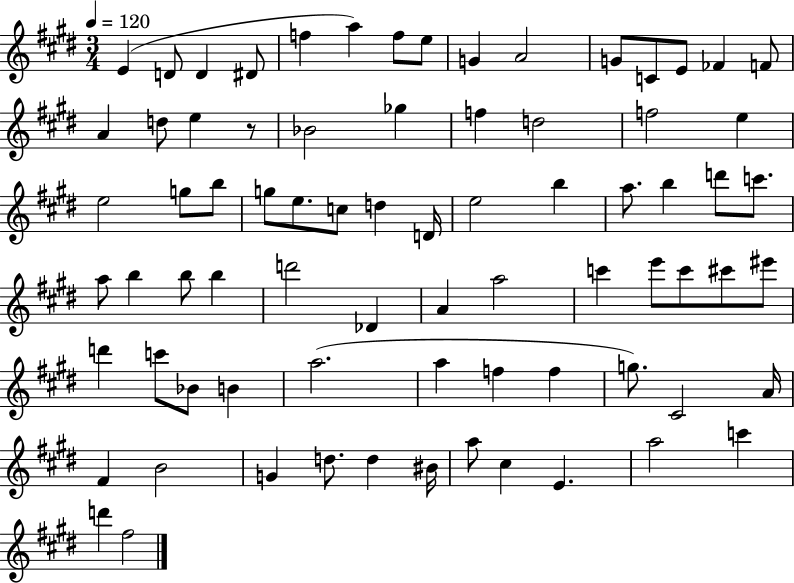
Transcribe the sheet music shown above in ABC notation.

X:1
T:
M:3/4
L:1/8
Q:1/4=120
K:E
(E2 =D =D2 ^D | =f2 a2) =f e | =G2 A4 | =G =C E _F2 =F |
A2 =d e2 z | _B4 _g2 | =f2 =d4 | =f4 e2 |
e4 =g b | =g e3/2 =c =d2 =D/2 | e4 b2 | a3/2 b2 =d' =c'3/2 |
a b2 b b2 | =d'4 _D2 | A2 a4 | =c'2 e' =c' ^c' ^e' |
=d'2 =c' _B =B2 | (a6 | a2 =f2 =f2 | =g3/2) C4 A/2 |
F2 B4 | =G2 =d3/2 =d2 ^B/2 | a c2 E3 | a4 =c'2 |
=d'2 f4 |]